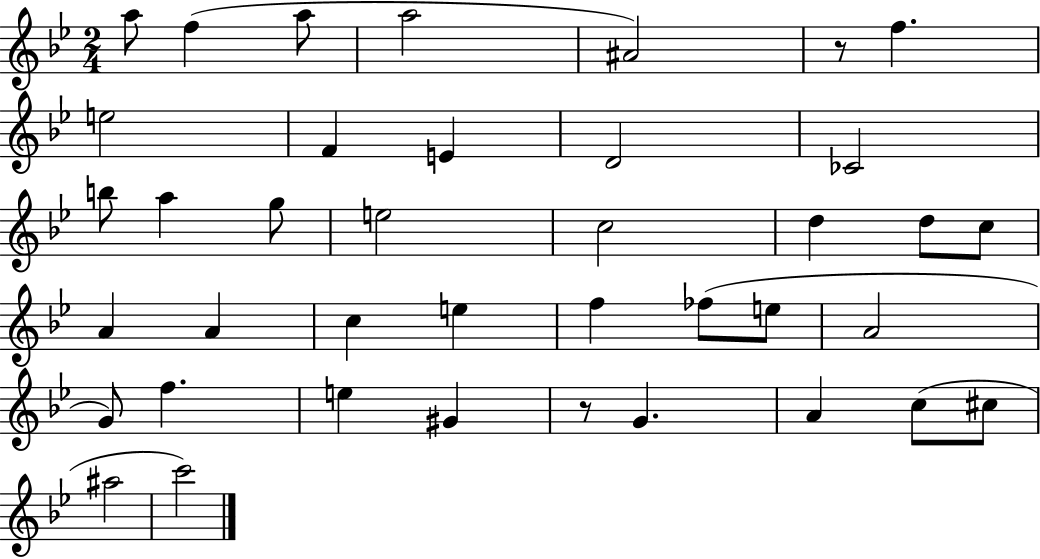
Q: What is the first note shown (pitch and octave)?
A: A5